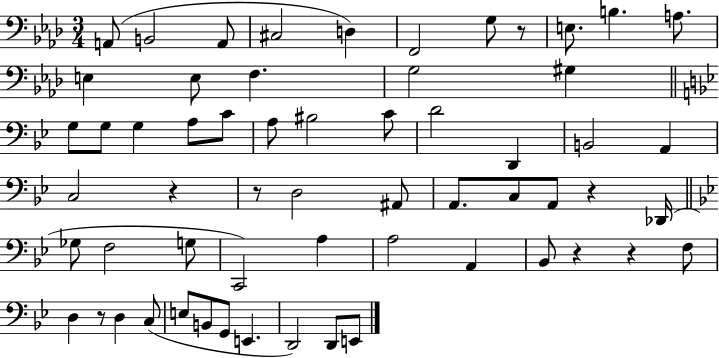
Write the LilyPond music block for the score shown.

{
  \clef bass
  \numericTimeSignature
  \time 3/4
  \key aes \major
  a,8( b,2 a,8 | cis2 d4) | f,2 g8 r8 | e8. b4. a8. | \break e4 e8 f4. | g2 gis4 | \bar "||" \break \key g \minor g8 g8 g4 a8 c'8 | a8 bis2 c'8 | d'2 d,4 | b,2 a,4 | \break c2 r4 | r8 d2 ais,8 | a,8. c8 a,8 r4 des,16( | \bar "||" \break \key bes \major ges8 f2 g8 | c,2) a4 | a2 a,4 | bes,8 r4 r4 f8 | \break d4 r8 d4 c8( | e8 b,8 g,8 e,4. | d,2) d,8 e,8 | \bar "|."
}